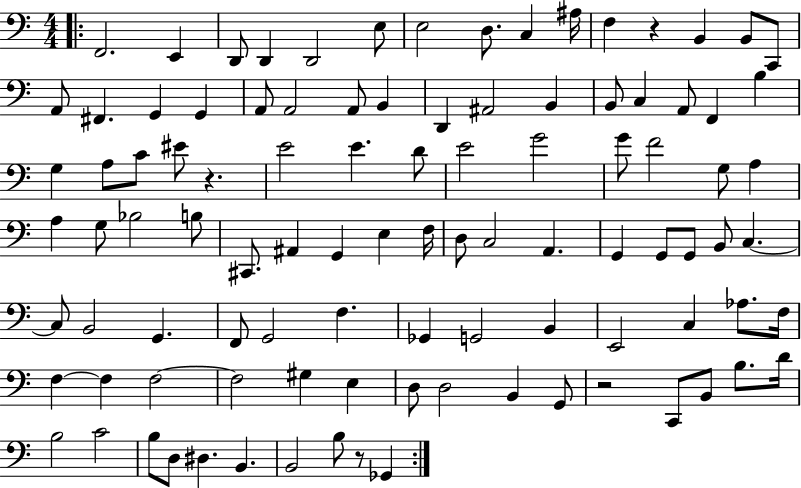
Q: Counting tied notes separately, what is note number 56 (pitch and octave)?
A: G2